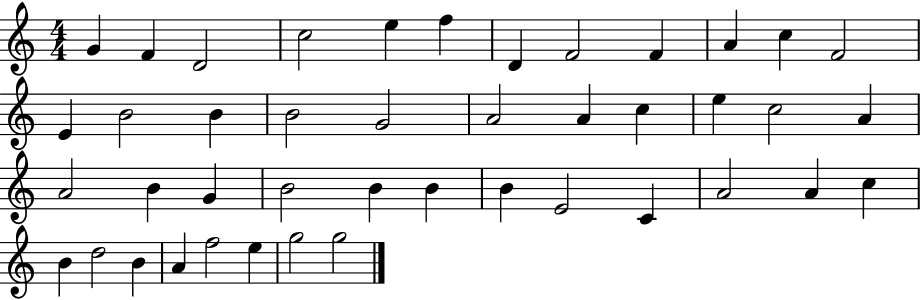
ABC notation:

X:1
T:
M:4/4
L:1/8
K:C
G2 F2 D4 | c4 e2 f2 | D2 F4 F2 | A2 c2 F4 |
E2 B4 B2 | B4 G4 | A4 A2 c2 | e2 c4 A2 |
A4 B2 G2 | B4 B2 B2 | B2 E4 C2 | A4 A2 c2 |
B2 d4 B2 | A2 f4 e2 | g4 g4 |]